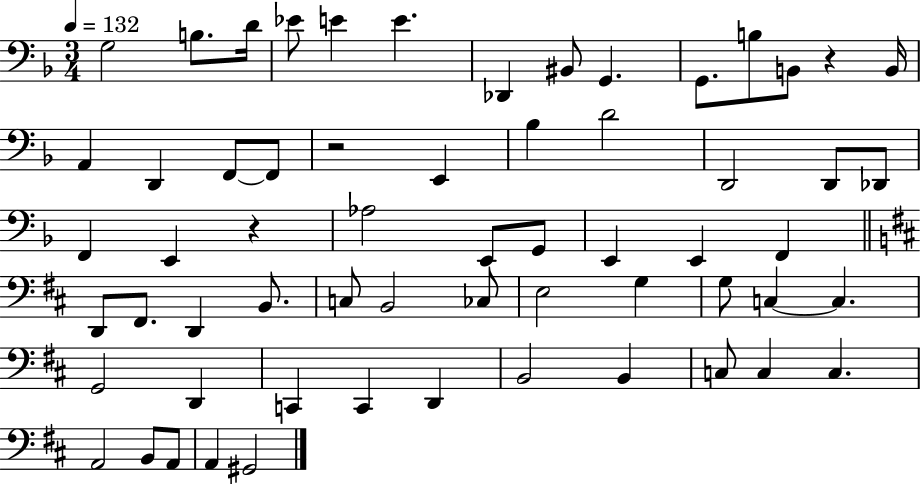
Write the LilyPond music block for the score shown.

{
  \clef bass
  \numericTimeSignature
  \time 3/4
  \key f \major
  \tempo 4 = 132
  g2 b8. d'16 | ees'8 e'4 e'4. | des,4 bis,8 g,4. | g,8. b8 b,8 r4 b,16 | \break a,4 d,4 f,8~ f,8 | r2 e,4 | bes4 d'2 | d,2 d,8 des,8 | \break f,4 e,4 r4 | aes2 e,8 g,8 | e,4 e,4 f,4 | \bar "||" \break \key d \major d,8 fis,8. d,4 b,8. | c8 b,2 ces8 | e2 g4 | g8 c4~ c4. | \break g,2 d,4 | c,4 c,4 d,4 | b,2 b,4 | c8 c4 c4. | \break a,2 b,8 a,8 | a,4 gis,2 | \bar "|."
}